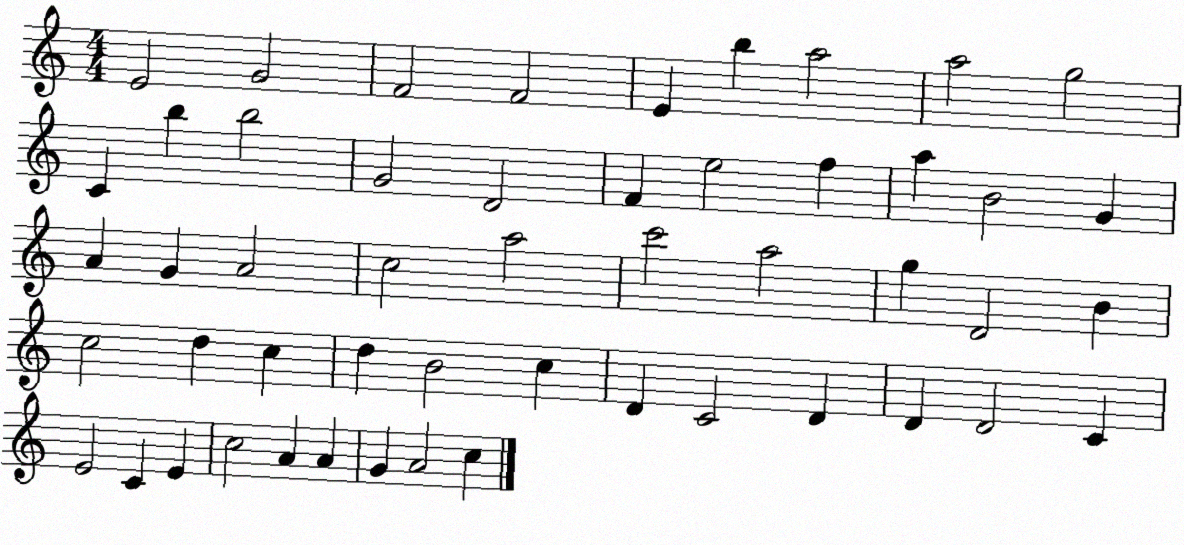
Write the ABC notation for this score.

X:1
T:
M:4/4
L:1/8
K:C
E4 G4 | F4 F4 | E2 b2 a4 | a4 g4 |
C2 b2 b4 | G4 D4 | F2 e4 f2 | a2 B4 G2 |
A2 G2 A4 | c4 a4 | c'4 a4 | g2 D4 B2 |
c4 d2 c2 | d2 B4 c2 | D2 C4 D2 | D2 D4 C2 |
E4 C2 E2 | c4 A2 A2 | G2 A4 c2 |]